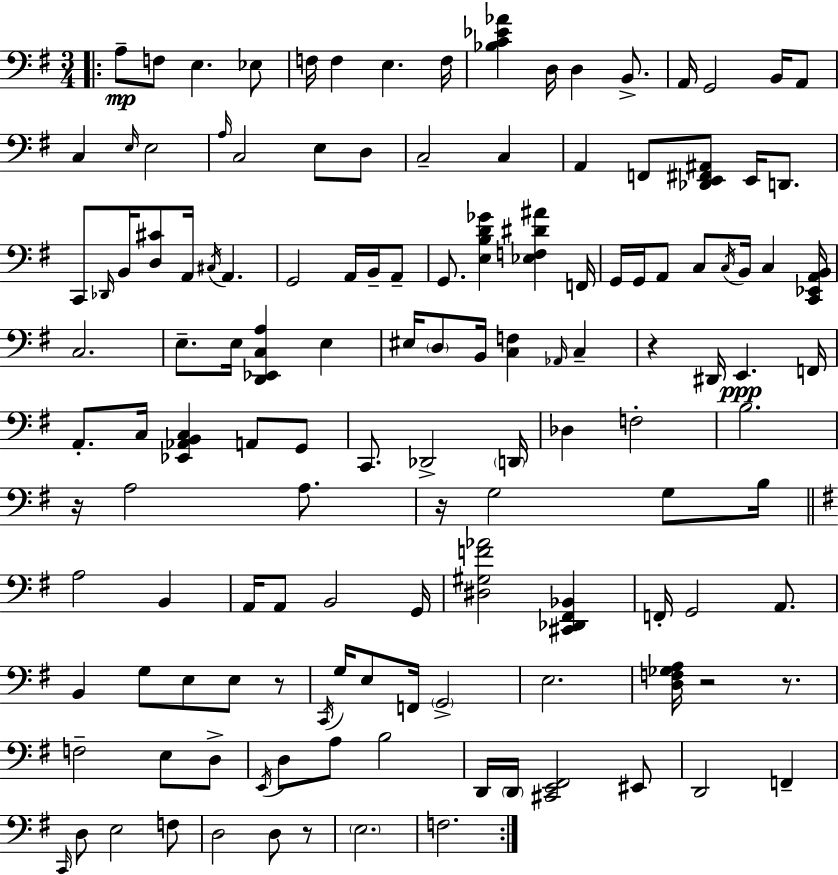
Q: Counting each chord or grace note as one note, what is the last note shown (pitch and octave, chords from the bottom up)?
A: F3